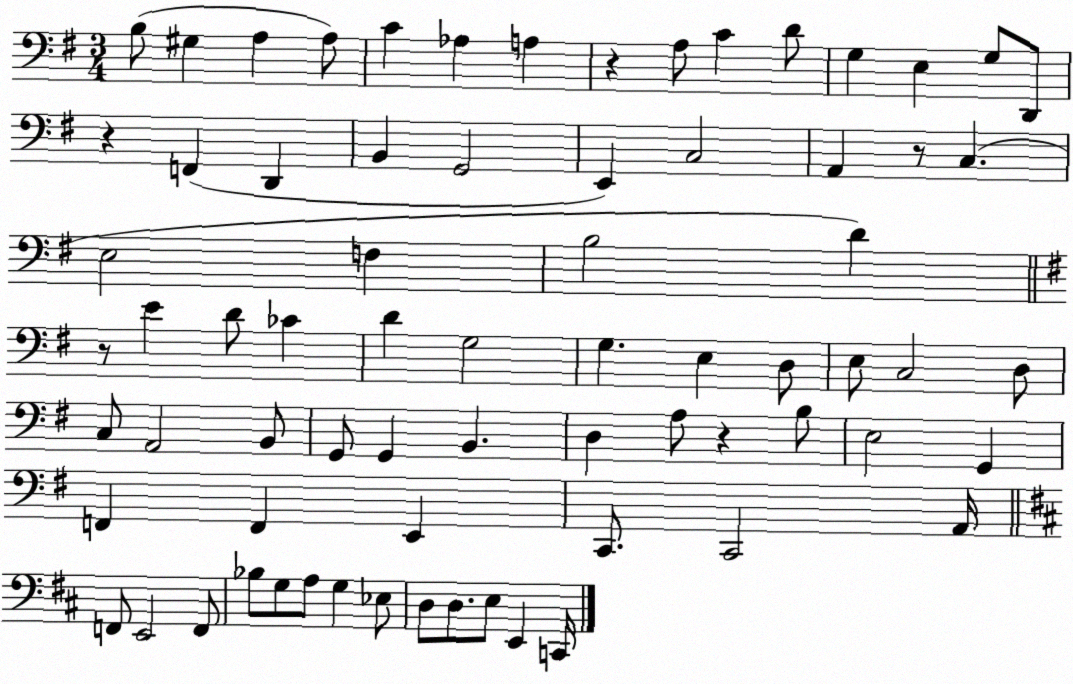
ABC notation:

X:1
T:
M:3/4
L:1/8
K:G clef=bass
(B, ^G,2 A,2 A,) | C2 _A,2 =A,2 | z2 A, C2 D | G,2 E,2 G, D,, |
z2 (=F,,2 D,,2 | B,,2 G,,4 | E,,2) C,4 | A,,2 z (C,3 |
E,4 =F,2 | B,4 D2) ||
K:G clef=bass
z E2 D _C2 | D2 G,4 | G,3 E,2 D, | E, C,4 D, |
C, A,,4 B,, | G,, G,,2 B,,3 | D,2 A, z2 B, | E,4 G,,2 |
=F,,2 =F,,2 E,,2 | C,,3/2 C,,4 A,,/2 ||
K:D clef=bass
=F,, E,,4 =F,, | _B, G, A, G,2 _E, | D, D,3/2 E, E,,2 =C,,/2 |]